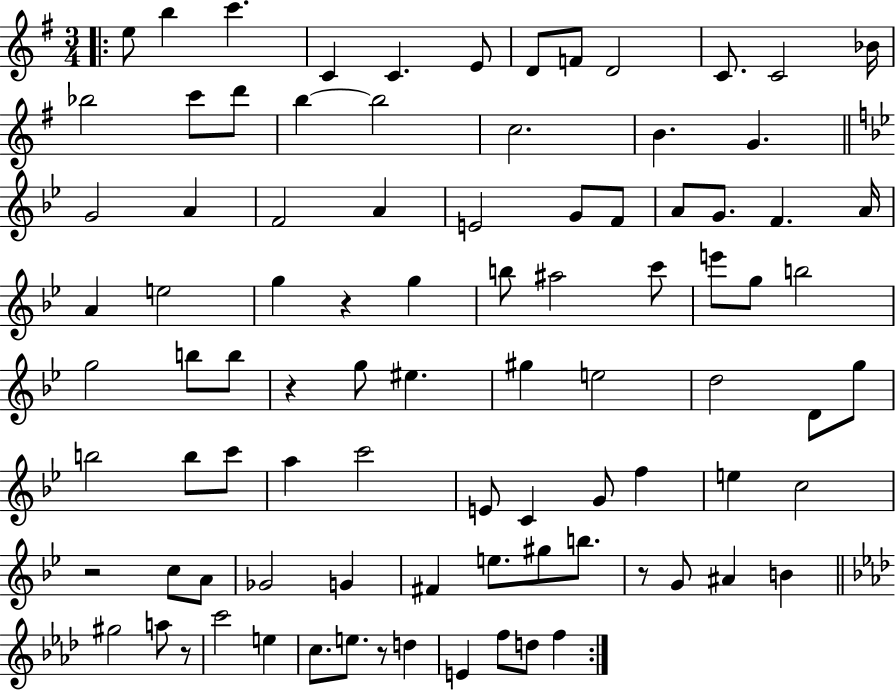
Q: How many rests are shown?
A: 6